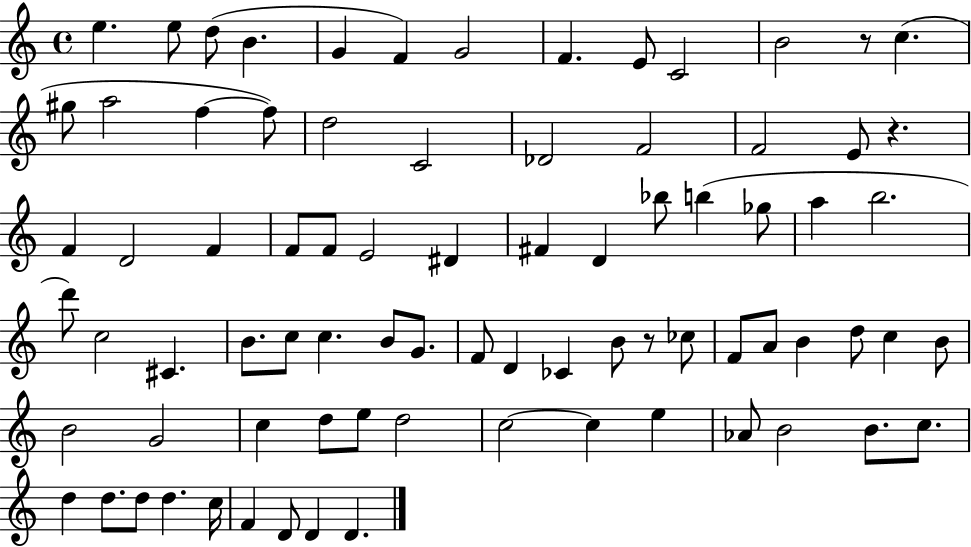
E5/q. E5/e D5/e B4/q. G4/q F4/q G4/h F4/q. E4/e C4/h B4/h R/e C5/q. G#5/e A5/h F5/q F5/e D5/h C4/h Db4/h F4/h F4/h E4/e R/q. F4/q D4/h F4/q F4/e F4/e E4/h D#4/q F#4/q D4/q Bb5/e B5/q Gb5/e A5/q B5/h. D6/e C5/h C#4/q. B4/e. C5/e C5/q. B4/e G4/e. F4/e D4/q Cb4/q B4/e R/e Cb5/e F4/e A4/e B4/q D5/e C5/q B4/e B4/h G4/h C5/q D5/e E5/e D5/h C5/h C5/q E5/q Ab4/e B4/h B4/e. C5/e. D5/q D5/e. D5/e D5/q. C5/s F4/q D4/e D4/q D4/q.